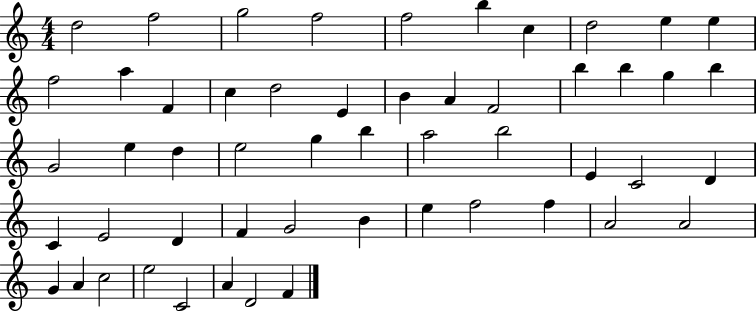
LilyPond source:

{
  \clef treble
  \numericTimeSignature
  \time 4/4
  \key c \major
  d''2 f''2 | g''2 f''2 | f''2 b''4 c''4 | d''2 e''4 e''4 | \break f''2 a''4 f'4 | c''4 d''2 e'4 | b'4 a'4 f'2 | b''4 b''4 g''4 b''4 | \break g'2 e''4 d''4 | e''2 g''4 b''4 | a''2 b''2 | e'4 c'2 d'4 | \break c'4 e'2 d'4 | f'4 g'2 b'4 | e''4 f''2 f''4 | a'2 a'2 | \break g'4 a'4 c''2 | e''2 c'2 | a'4 d'2 f'4 | \bar "|."
}